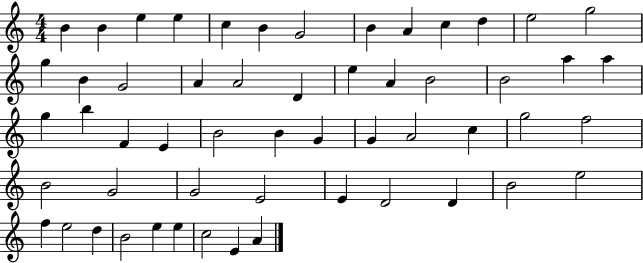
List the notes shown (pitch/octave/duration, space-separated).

B4/q B4/q E5/q E5/q C5/q B4/q G4/h B4/q A4/q C5/q D5/q E5/h G5/h G5/q B4/q G4/h A4/q A4/h D4/q E5/q A4/q B4/h B4/h A5/q A5/q G5/q B5/q F4/q E4/q B4/h B4/q G4/q G4/q A4/h C5/q G5/h F5/h B4/h G4/h G4/h E4/h E4/q D4/h D4/q B4/h E5/h F5/q E5/h D5/q B4/h E5/q E5/q C5/h E4/q A4/q